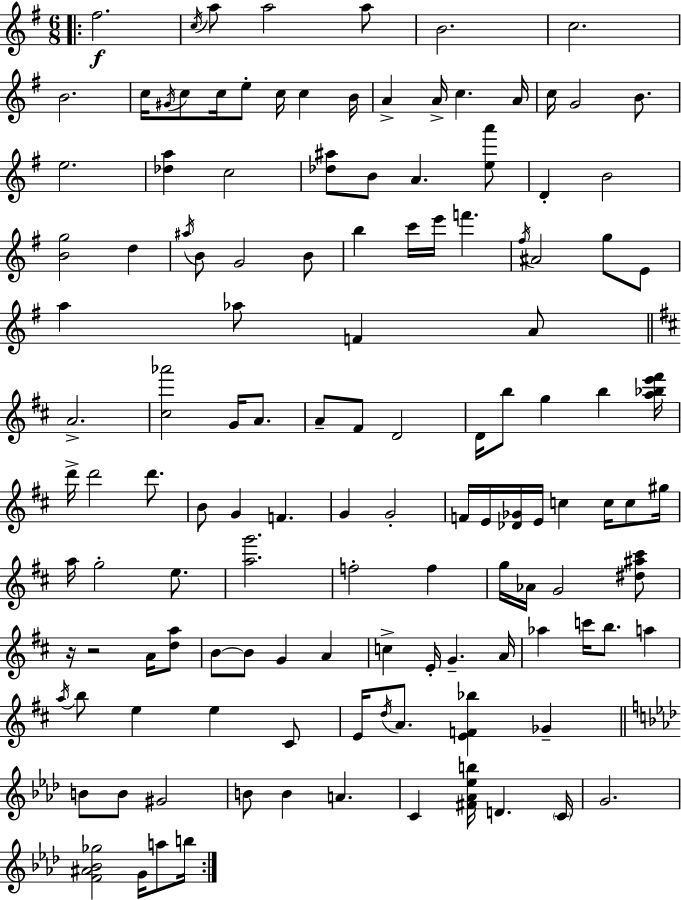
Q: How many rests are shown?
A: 2